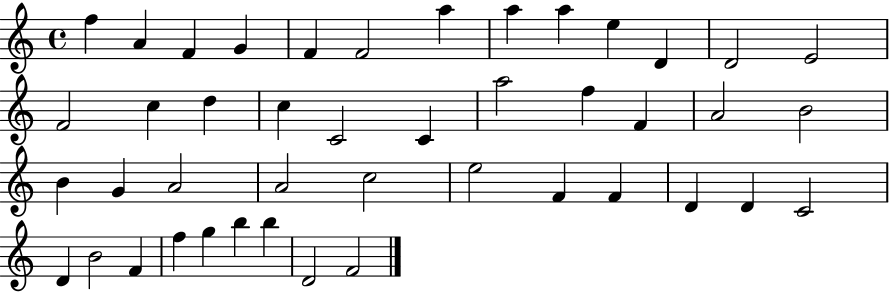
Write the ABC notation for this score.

X:1
T:
M:C
L:1/8
K:C
f2 A2 F2 G2 | F2 F4 a2 | a2 a2 e2 D2 | D4 E4 |
F4 c2 d2 | c2 C4 C2 | a4 f2 F2 | A4 B4 |
B2 G2 A4 | A4 c4 | e4 F2 F2 | D2 D2 C4 |
D2 B4 F2 | f2 g2 b2 b2 | D4 F4 |]